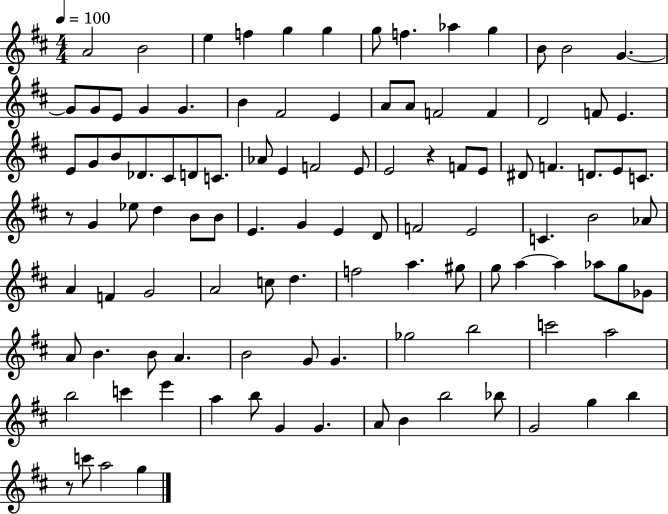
X:1
T:
M:4/4
L:1/8
Q:1/4=100
K:D
A4 B4 | e2 =f2 g2 g2 | g =f3 _a2 g2 | B B4 G3- |
G G E G2 G3 | B2 F4 E2 | A A =F4 =F2 | D4 =F E3 |
E G B _D3/2 C =D =C3/2 | _A E2 =F4 E | E4 z2 =F E | ^D =F3 =D3/2 E =C3/2 |
z G2 _e d2 B B | E3 G2 E2 D | =F4 E4 | =C3 B4 _A |
A2 =F2 G4 | A4 =c d3 | =f4 a3 ^g | g a2- a2 _a g _G |
A B3 B A3 | B4 G G3 | _g4 b4 | =c'4 a4 |
b4 =c'2 e'2 | a2 b G2 G3 | A B2 b4 _b | G4 g2 b2 |
z =c' a4 g2 |]